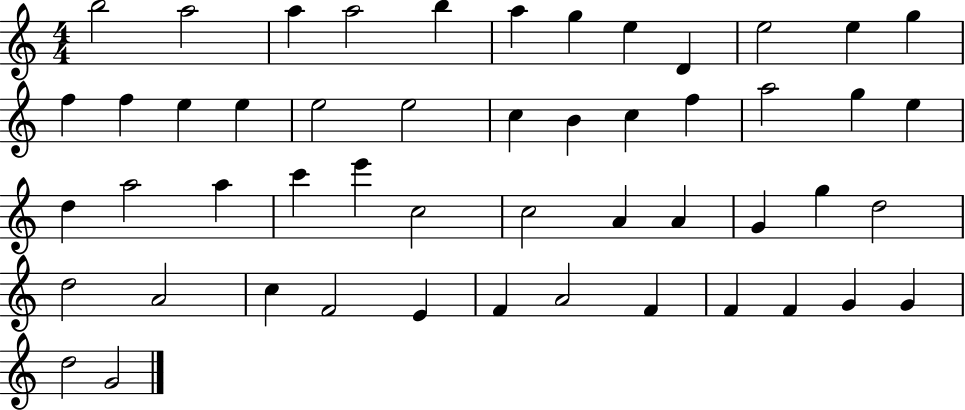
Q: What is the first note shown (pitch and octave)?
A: B5